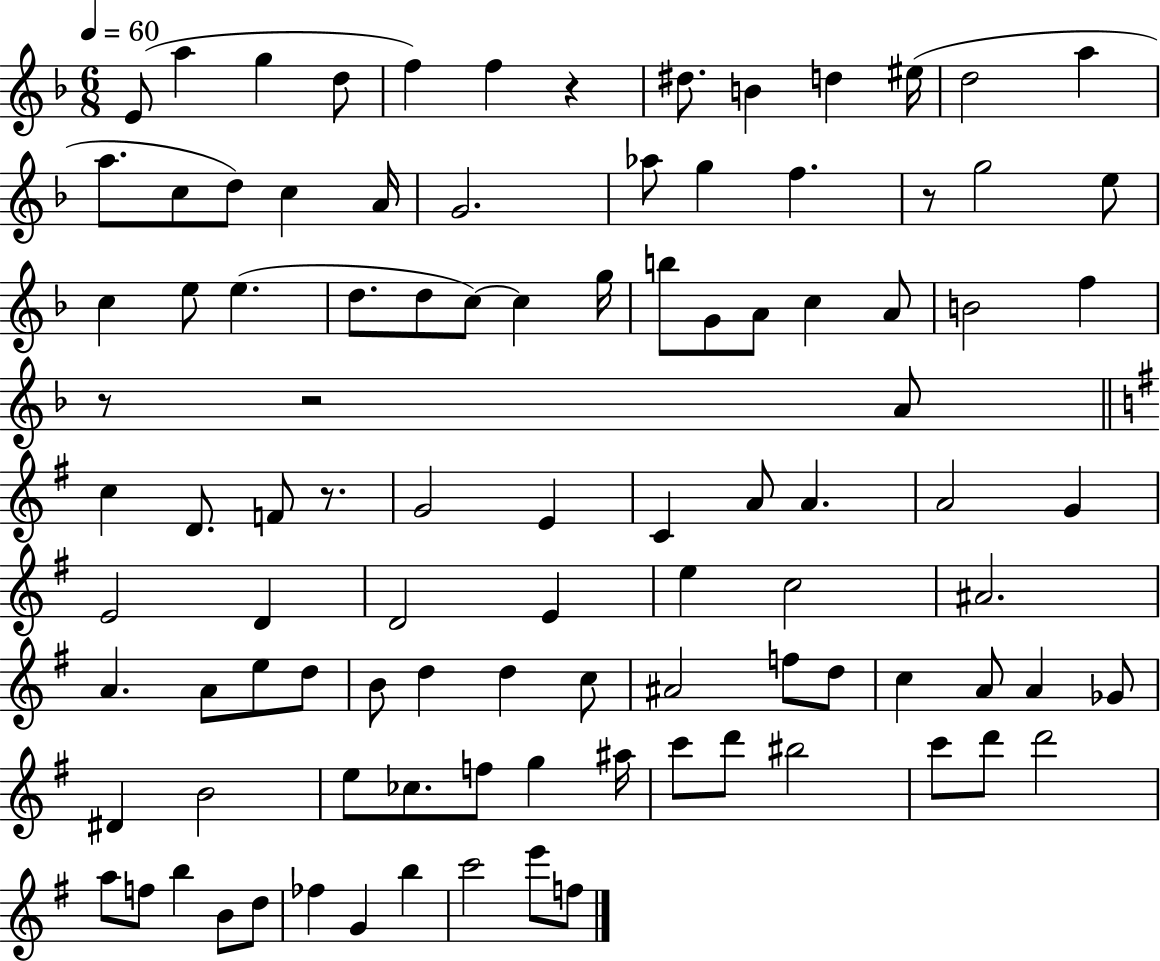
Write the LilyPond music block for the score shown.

{
  \clef treble
  \numericTimeSignature
  \time 6/8
  \key f \major
  \tempo 4 = 60
  e'8( a''4 g''4 d''8 | f''4) f''4 r4 | dis''8. b'4 d''4 eis''16( | d''2 a''4 | \break a''8. c''8 d''8) c''4 a'16 | g'2. | aes''8 g''4 f''4. | r8 g''2 e''8 | \break c''4 e''8 e''4.( | d''8. d''8 c''8~) c''4 g''16 | b''8 g'8 a'8 c''4 a'8 | b'2 f''4 | \break r8 r2 a'8 | \bar "||" \break \key g \major c''4 d'8. f'8 r8. | g'2 e'4 | c'4 a'8 a'4. | a'2 g'4 | \break e'2 d'4 | d'2 e'4 | e''4 c''2 | ais'2. | \break a'4. a'8 e''8 d''8 | b'8 d''4 d''4 c''8 | ais'2 f''8 d''8 | c''4 a'8 a'4 ges'8 | \break dis'4 b'2 | e''8 ces''8. f''8 g''4 ais''16 | c'''8 d'''8 bis''2 | c'''8 d'''8 d'''2 | \break a''8 f''8 b''4 b'8 d''8 | fes''4 g'4 b''4 | c'''2 e'''8 f''8 | \bar "|."
}